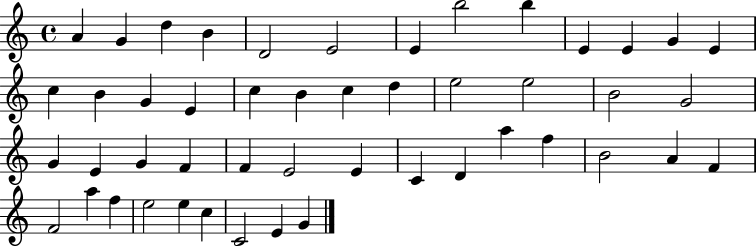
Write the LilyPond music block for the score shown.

{
  \clef treble
  \time 4/4
  \defaultTimeSignature
  \key c \major
  a'4 g'4 d''4 b'4 | d'2 e'2 | e'4 b''2 b''4 | e'4 e'4 g'4 e'4 | \break c''4 b'4 g'4 e'4 | c''4 b'4 c''4 d''4 | e''2 e''2 | b'2 g'2 | \break g'4 e'4 g'4 f'4 | f'4 e'2 e'4 | c'4 d'4 a''4 f''4 | b'2 a'4 f'4 | \break f'2 a''4 f''4 | e''2 e''4 c''4 | c'2 e'4 g'4 | \bar "|."
}